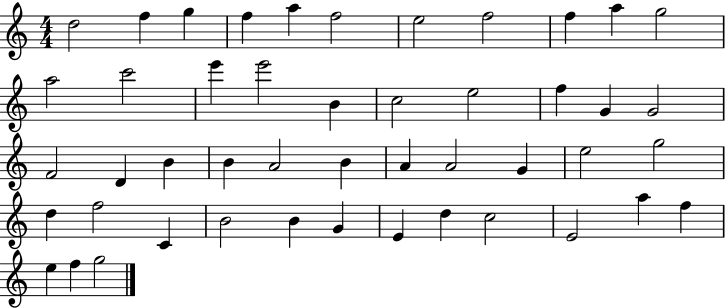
{
  \clef treble
  \numericTimeSignature
  \time 4/4
  \key c \major
  d''2 f''4 g''4 | f''4 a''4 f''2 | e''2 f''2 | f''4 a''4 g''2 | \break a''2 c'''2 | e'''4 e'''2 b'4 | c''2 e''2 | f''4 g'4 g'2 | \break f'2 d'4 b'4 | b'4 a'2 b'4 | a'4 a'2 g'4 | e''2 g''2 | \break d''4 f''2 c'4 | b'2 b'4 g'4 | e'4 d''4 c''2 | e'2 a''4 f''4 | \break e''4 f''4 g''2 | \bar "|."
}